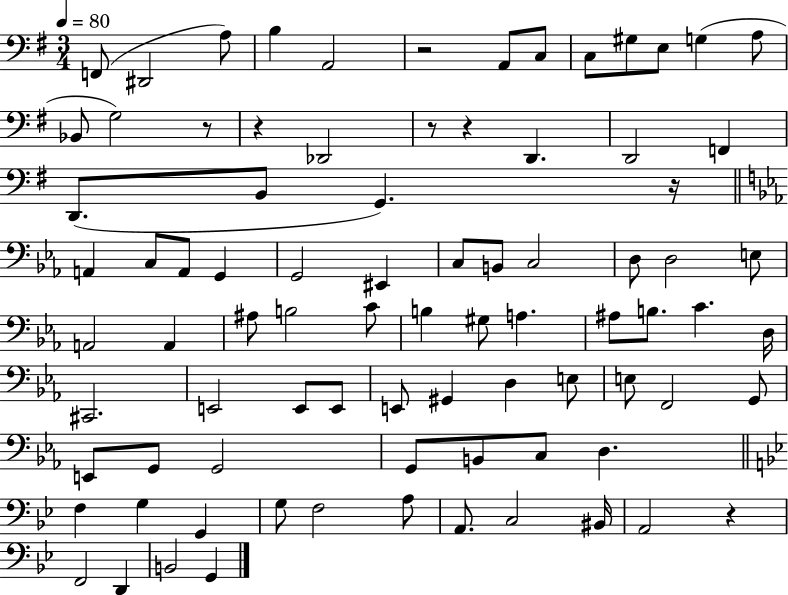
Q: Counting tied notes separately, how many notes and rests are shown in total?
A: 84